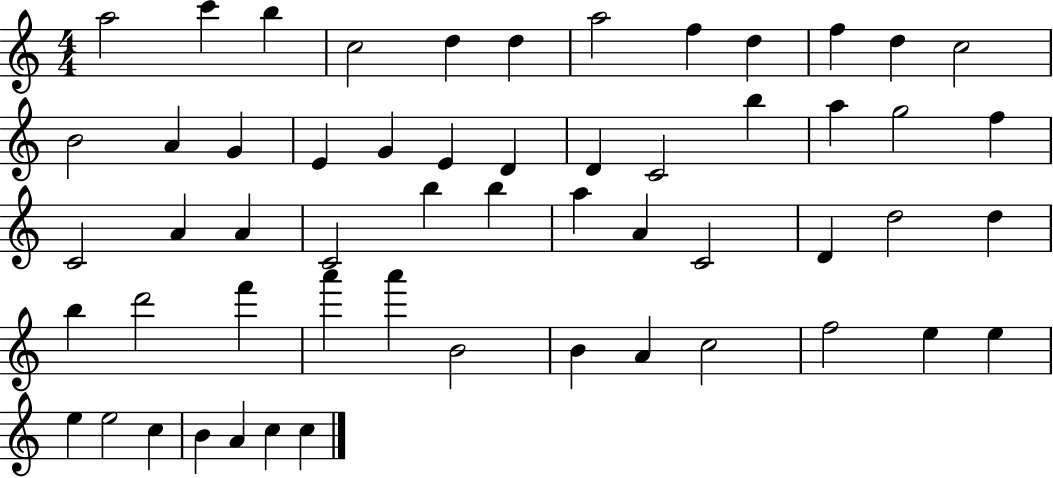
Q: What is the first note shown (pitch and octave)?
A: A5